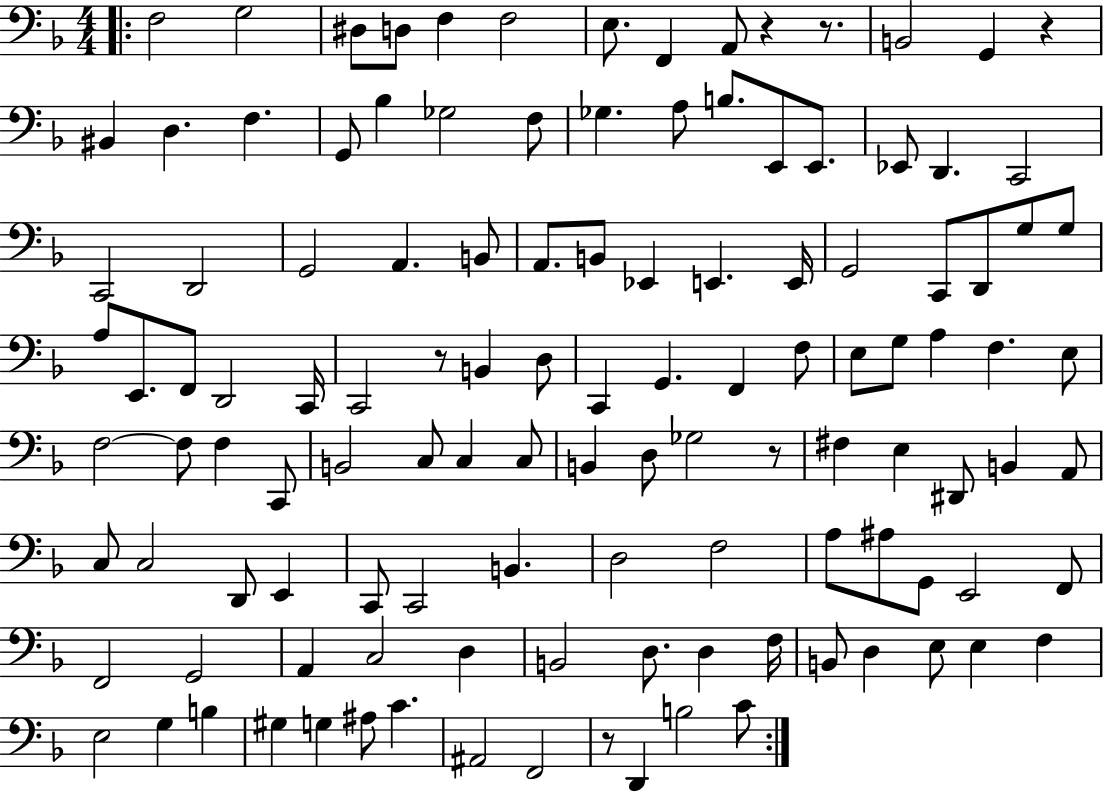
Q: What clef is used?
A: bass